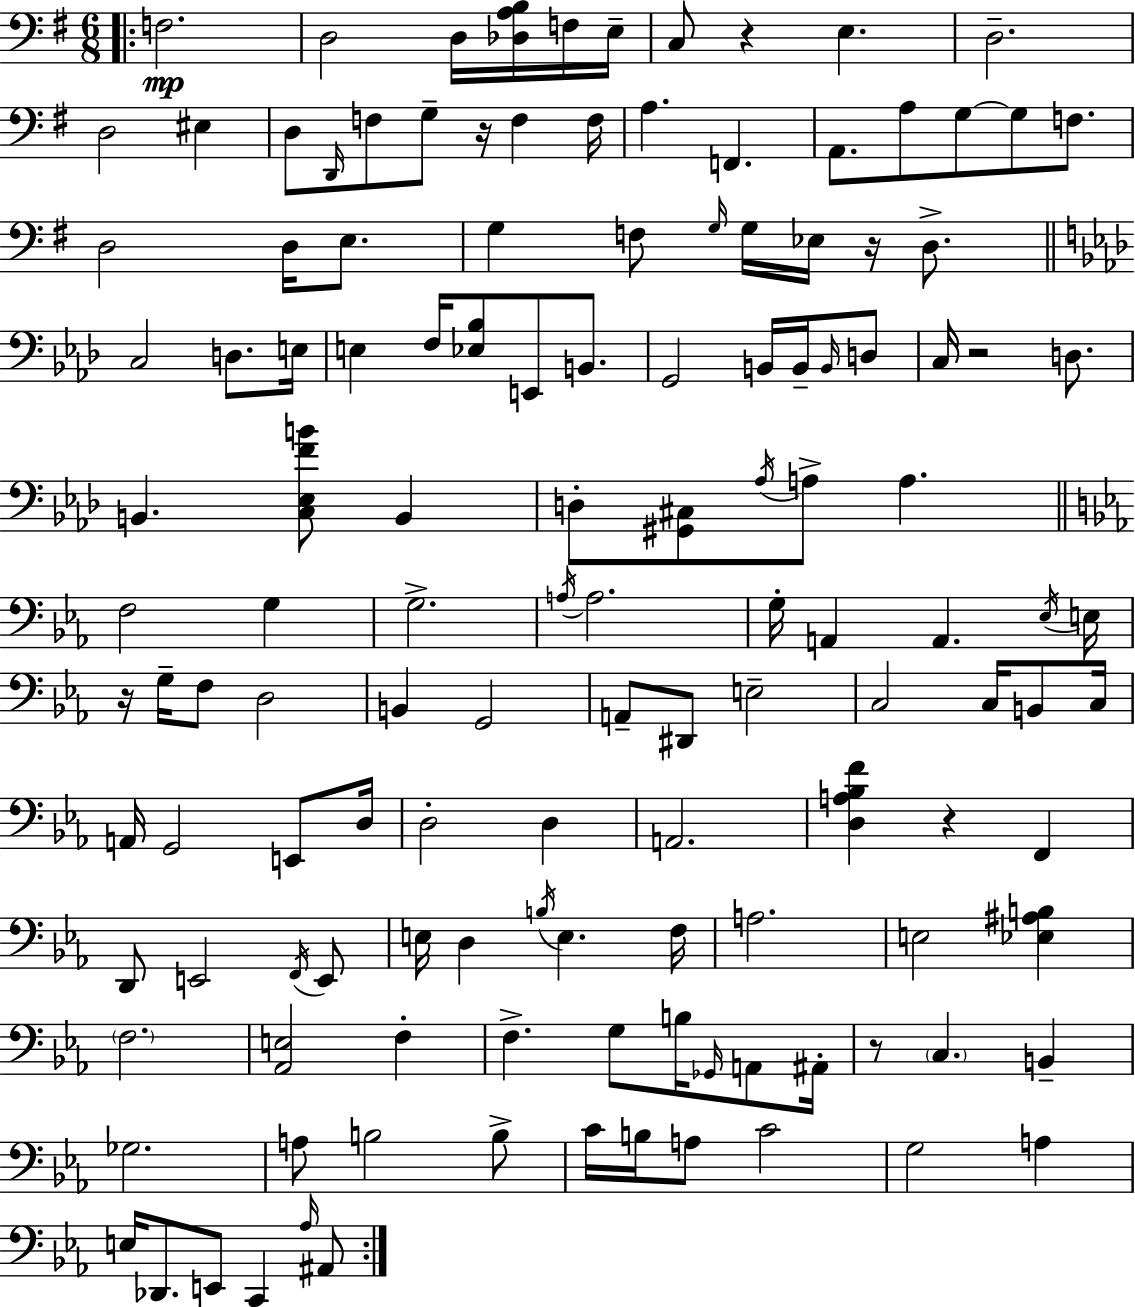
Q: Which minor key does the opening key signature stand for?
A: E minor